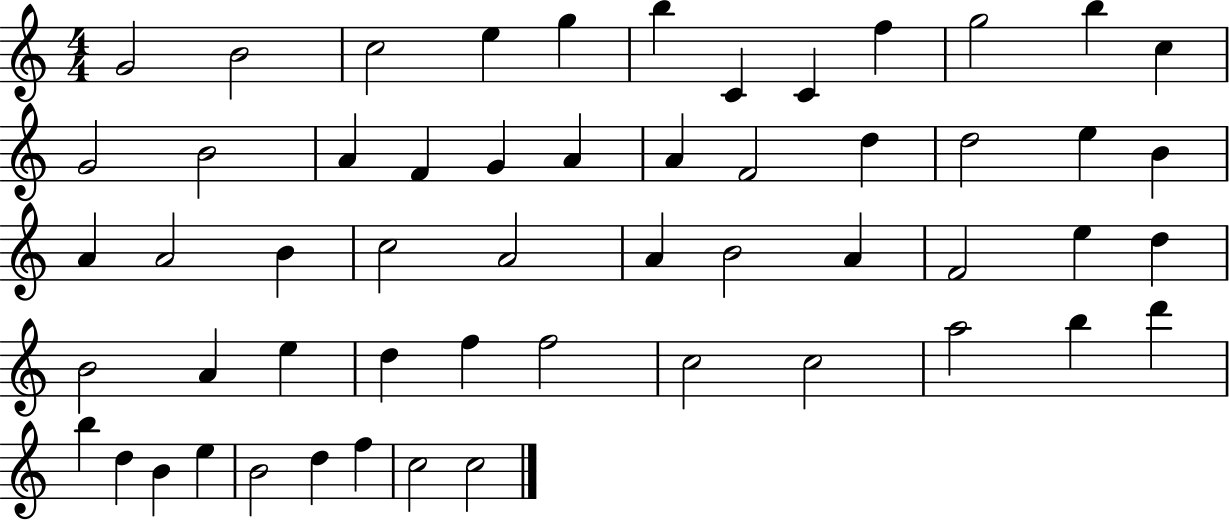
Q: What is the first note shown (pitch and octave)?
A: G4